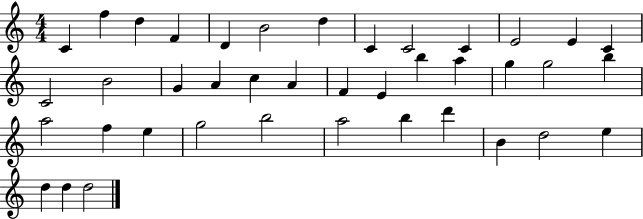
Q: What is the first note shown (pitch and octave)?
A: C4